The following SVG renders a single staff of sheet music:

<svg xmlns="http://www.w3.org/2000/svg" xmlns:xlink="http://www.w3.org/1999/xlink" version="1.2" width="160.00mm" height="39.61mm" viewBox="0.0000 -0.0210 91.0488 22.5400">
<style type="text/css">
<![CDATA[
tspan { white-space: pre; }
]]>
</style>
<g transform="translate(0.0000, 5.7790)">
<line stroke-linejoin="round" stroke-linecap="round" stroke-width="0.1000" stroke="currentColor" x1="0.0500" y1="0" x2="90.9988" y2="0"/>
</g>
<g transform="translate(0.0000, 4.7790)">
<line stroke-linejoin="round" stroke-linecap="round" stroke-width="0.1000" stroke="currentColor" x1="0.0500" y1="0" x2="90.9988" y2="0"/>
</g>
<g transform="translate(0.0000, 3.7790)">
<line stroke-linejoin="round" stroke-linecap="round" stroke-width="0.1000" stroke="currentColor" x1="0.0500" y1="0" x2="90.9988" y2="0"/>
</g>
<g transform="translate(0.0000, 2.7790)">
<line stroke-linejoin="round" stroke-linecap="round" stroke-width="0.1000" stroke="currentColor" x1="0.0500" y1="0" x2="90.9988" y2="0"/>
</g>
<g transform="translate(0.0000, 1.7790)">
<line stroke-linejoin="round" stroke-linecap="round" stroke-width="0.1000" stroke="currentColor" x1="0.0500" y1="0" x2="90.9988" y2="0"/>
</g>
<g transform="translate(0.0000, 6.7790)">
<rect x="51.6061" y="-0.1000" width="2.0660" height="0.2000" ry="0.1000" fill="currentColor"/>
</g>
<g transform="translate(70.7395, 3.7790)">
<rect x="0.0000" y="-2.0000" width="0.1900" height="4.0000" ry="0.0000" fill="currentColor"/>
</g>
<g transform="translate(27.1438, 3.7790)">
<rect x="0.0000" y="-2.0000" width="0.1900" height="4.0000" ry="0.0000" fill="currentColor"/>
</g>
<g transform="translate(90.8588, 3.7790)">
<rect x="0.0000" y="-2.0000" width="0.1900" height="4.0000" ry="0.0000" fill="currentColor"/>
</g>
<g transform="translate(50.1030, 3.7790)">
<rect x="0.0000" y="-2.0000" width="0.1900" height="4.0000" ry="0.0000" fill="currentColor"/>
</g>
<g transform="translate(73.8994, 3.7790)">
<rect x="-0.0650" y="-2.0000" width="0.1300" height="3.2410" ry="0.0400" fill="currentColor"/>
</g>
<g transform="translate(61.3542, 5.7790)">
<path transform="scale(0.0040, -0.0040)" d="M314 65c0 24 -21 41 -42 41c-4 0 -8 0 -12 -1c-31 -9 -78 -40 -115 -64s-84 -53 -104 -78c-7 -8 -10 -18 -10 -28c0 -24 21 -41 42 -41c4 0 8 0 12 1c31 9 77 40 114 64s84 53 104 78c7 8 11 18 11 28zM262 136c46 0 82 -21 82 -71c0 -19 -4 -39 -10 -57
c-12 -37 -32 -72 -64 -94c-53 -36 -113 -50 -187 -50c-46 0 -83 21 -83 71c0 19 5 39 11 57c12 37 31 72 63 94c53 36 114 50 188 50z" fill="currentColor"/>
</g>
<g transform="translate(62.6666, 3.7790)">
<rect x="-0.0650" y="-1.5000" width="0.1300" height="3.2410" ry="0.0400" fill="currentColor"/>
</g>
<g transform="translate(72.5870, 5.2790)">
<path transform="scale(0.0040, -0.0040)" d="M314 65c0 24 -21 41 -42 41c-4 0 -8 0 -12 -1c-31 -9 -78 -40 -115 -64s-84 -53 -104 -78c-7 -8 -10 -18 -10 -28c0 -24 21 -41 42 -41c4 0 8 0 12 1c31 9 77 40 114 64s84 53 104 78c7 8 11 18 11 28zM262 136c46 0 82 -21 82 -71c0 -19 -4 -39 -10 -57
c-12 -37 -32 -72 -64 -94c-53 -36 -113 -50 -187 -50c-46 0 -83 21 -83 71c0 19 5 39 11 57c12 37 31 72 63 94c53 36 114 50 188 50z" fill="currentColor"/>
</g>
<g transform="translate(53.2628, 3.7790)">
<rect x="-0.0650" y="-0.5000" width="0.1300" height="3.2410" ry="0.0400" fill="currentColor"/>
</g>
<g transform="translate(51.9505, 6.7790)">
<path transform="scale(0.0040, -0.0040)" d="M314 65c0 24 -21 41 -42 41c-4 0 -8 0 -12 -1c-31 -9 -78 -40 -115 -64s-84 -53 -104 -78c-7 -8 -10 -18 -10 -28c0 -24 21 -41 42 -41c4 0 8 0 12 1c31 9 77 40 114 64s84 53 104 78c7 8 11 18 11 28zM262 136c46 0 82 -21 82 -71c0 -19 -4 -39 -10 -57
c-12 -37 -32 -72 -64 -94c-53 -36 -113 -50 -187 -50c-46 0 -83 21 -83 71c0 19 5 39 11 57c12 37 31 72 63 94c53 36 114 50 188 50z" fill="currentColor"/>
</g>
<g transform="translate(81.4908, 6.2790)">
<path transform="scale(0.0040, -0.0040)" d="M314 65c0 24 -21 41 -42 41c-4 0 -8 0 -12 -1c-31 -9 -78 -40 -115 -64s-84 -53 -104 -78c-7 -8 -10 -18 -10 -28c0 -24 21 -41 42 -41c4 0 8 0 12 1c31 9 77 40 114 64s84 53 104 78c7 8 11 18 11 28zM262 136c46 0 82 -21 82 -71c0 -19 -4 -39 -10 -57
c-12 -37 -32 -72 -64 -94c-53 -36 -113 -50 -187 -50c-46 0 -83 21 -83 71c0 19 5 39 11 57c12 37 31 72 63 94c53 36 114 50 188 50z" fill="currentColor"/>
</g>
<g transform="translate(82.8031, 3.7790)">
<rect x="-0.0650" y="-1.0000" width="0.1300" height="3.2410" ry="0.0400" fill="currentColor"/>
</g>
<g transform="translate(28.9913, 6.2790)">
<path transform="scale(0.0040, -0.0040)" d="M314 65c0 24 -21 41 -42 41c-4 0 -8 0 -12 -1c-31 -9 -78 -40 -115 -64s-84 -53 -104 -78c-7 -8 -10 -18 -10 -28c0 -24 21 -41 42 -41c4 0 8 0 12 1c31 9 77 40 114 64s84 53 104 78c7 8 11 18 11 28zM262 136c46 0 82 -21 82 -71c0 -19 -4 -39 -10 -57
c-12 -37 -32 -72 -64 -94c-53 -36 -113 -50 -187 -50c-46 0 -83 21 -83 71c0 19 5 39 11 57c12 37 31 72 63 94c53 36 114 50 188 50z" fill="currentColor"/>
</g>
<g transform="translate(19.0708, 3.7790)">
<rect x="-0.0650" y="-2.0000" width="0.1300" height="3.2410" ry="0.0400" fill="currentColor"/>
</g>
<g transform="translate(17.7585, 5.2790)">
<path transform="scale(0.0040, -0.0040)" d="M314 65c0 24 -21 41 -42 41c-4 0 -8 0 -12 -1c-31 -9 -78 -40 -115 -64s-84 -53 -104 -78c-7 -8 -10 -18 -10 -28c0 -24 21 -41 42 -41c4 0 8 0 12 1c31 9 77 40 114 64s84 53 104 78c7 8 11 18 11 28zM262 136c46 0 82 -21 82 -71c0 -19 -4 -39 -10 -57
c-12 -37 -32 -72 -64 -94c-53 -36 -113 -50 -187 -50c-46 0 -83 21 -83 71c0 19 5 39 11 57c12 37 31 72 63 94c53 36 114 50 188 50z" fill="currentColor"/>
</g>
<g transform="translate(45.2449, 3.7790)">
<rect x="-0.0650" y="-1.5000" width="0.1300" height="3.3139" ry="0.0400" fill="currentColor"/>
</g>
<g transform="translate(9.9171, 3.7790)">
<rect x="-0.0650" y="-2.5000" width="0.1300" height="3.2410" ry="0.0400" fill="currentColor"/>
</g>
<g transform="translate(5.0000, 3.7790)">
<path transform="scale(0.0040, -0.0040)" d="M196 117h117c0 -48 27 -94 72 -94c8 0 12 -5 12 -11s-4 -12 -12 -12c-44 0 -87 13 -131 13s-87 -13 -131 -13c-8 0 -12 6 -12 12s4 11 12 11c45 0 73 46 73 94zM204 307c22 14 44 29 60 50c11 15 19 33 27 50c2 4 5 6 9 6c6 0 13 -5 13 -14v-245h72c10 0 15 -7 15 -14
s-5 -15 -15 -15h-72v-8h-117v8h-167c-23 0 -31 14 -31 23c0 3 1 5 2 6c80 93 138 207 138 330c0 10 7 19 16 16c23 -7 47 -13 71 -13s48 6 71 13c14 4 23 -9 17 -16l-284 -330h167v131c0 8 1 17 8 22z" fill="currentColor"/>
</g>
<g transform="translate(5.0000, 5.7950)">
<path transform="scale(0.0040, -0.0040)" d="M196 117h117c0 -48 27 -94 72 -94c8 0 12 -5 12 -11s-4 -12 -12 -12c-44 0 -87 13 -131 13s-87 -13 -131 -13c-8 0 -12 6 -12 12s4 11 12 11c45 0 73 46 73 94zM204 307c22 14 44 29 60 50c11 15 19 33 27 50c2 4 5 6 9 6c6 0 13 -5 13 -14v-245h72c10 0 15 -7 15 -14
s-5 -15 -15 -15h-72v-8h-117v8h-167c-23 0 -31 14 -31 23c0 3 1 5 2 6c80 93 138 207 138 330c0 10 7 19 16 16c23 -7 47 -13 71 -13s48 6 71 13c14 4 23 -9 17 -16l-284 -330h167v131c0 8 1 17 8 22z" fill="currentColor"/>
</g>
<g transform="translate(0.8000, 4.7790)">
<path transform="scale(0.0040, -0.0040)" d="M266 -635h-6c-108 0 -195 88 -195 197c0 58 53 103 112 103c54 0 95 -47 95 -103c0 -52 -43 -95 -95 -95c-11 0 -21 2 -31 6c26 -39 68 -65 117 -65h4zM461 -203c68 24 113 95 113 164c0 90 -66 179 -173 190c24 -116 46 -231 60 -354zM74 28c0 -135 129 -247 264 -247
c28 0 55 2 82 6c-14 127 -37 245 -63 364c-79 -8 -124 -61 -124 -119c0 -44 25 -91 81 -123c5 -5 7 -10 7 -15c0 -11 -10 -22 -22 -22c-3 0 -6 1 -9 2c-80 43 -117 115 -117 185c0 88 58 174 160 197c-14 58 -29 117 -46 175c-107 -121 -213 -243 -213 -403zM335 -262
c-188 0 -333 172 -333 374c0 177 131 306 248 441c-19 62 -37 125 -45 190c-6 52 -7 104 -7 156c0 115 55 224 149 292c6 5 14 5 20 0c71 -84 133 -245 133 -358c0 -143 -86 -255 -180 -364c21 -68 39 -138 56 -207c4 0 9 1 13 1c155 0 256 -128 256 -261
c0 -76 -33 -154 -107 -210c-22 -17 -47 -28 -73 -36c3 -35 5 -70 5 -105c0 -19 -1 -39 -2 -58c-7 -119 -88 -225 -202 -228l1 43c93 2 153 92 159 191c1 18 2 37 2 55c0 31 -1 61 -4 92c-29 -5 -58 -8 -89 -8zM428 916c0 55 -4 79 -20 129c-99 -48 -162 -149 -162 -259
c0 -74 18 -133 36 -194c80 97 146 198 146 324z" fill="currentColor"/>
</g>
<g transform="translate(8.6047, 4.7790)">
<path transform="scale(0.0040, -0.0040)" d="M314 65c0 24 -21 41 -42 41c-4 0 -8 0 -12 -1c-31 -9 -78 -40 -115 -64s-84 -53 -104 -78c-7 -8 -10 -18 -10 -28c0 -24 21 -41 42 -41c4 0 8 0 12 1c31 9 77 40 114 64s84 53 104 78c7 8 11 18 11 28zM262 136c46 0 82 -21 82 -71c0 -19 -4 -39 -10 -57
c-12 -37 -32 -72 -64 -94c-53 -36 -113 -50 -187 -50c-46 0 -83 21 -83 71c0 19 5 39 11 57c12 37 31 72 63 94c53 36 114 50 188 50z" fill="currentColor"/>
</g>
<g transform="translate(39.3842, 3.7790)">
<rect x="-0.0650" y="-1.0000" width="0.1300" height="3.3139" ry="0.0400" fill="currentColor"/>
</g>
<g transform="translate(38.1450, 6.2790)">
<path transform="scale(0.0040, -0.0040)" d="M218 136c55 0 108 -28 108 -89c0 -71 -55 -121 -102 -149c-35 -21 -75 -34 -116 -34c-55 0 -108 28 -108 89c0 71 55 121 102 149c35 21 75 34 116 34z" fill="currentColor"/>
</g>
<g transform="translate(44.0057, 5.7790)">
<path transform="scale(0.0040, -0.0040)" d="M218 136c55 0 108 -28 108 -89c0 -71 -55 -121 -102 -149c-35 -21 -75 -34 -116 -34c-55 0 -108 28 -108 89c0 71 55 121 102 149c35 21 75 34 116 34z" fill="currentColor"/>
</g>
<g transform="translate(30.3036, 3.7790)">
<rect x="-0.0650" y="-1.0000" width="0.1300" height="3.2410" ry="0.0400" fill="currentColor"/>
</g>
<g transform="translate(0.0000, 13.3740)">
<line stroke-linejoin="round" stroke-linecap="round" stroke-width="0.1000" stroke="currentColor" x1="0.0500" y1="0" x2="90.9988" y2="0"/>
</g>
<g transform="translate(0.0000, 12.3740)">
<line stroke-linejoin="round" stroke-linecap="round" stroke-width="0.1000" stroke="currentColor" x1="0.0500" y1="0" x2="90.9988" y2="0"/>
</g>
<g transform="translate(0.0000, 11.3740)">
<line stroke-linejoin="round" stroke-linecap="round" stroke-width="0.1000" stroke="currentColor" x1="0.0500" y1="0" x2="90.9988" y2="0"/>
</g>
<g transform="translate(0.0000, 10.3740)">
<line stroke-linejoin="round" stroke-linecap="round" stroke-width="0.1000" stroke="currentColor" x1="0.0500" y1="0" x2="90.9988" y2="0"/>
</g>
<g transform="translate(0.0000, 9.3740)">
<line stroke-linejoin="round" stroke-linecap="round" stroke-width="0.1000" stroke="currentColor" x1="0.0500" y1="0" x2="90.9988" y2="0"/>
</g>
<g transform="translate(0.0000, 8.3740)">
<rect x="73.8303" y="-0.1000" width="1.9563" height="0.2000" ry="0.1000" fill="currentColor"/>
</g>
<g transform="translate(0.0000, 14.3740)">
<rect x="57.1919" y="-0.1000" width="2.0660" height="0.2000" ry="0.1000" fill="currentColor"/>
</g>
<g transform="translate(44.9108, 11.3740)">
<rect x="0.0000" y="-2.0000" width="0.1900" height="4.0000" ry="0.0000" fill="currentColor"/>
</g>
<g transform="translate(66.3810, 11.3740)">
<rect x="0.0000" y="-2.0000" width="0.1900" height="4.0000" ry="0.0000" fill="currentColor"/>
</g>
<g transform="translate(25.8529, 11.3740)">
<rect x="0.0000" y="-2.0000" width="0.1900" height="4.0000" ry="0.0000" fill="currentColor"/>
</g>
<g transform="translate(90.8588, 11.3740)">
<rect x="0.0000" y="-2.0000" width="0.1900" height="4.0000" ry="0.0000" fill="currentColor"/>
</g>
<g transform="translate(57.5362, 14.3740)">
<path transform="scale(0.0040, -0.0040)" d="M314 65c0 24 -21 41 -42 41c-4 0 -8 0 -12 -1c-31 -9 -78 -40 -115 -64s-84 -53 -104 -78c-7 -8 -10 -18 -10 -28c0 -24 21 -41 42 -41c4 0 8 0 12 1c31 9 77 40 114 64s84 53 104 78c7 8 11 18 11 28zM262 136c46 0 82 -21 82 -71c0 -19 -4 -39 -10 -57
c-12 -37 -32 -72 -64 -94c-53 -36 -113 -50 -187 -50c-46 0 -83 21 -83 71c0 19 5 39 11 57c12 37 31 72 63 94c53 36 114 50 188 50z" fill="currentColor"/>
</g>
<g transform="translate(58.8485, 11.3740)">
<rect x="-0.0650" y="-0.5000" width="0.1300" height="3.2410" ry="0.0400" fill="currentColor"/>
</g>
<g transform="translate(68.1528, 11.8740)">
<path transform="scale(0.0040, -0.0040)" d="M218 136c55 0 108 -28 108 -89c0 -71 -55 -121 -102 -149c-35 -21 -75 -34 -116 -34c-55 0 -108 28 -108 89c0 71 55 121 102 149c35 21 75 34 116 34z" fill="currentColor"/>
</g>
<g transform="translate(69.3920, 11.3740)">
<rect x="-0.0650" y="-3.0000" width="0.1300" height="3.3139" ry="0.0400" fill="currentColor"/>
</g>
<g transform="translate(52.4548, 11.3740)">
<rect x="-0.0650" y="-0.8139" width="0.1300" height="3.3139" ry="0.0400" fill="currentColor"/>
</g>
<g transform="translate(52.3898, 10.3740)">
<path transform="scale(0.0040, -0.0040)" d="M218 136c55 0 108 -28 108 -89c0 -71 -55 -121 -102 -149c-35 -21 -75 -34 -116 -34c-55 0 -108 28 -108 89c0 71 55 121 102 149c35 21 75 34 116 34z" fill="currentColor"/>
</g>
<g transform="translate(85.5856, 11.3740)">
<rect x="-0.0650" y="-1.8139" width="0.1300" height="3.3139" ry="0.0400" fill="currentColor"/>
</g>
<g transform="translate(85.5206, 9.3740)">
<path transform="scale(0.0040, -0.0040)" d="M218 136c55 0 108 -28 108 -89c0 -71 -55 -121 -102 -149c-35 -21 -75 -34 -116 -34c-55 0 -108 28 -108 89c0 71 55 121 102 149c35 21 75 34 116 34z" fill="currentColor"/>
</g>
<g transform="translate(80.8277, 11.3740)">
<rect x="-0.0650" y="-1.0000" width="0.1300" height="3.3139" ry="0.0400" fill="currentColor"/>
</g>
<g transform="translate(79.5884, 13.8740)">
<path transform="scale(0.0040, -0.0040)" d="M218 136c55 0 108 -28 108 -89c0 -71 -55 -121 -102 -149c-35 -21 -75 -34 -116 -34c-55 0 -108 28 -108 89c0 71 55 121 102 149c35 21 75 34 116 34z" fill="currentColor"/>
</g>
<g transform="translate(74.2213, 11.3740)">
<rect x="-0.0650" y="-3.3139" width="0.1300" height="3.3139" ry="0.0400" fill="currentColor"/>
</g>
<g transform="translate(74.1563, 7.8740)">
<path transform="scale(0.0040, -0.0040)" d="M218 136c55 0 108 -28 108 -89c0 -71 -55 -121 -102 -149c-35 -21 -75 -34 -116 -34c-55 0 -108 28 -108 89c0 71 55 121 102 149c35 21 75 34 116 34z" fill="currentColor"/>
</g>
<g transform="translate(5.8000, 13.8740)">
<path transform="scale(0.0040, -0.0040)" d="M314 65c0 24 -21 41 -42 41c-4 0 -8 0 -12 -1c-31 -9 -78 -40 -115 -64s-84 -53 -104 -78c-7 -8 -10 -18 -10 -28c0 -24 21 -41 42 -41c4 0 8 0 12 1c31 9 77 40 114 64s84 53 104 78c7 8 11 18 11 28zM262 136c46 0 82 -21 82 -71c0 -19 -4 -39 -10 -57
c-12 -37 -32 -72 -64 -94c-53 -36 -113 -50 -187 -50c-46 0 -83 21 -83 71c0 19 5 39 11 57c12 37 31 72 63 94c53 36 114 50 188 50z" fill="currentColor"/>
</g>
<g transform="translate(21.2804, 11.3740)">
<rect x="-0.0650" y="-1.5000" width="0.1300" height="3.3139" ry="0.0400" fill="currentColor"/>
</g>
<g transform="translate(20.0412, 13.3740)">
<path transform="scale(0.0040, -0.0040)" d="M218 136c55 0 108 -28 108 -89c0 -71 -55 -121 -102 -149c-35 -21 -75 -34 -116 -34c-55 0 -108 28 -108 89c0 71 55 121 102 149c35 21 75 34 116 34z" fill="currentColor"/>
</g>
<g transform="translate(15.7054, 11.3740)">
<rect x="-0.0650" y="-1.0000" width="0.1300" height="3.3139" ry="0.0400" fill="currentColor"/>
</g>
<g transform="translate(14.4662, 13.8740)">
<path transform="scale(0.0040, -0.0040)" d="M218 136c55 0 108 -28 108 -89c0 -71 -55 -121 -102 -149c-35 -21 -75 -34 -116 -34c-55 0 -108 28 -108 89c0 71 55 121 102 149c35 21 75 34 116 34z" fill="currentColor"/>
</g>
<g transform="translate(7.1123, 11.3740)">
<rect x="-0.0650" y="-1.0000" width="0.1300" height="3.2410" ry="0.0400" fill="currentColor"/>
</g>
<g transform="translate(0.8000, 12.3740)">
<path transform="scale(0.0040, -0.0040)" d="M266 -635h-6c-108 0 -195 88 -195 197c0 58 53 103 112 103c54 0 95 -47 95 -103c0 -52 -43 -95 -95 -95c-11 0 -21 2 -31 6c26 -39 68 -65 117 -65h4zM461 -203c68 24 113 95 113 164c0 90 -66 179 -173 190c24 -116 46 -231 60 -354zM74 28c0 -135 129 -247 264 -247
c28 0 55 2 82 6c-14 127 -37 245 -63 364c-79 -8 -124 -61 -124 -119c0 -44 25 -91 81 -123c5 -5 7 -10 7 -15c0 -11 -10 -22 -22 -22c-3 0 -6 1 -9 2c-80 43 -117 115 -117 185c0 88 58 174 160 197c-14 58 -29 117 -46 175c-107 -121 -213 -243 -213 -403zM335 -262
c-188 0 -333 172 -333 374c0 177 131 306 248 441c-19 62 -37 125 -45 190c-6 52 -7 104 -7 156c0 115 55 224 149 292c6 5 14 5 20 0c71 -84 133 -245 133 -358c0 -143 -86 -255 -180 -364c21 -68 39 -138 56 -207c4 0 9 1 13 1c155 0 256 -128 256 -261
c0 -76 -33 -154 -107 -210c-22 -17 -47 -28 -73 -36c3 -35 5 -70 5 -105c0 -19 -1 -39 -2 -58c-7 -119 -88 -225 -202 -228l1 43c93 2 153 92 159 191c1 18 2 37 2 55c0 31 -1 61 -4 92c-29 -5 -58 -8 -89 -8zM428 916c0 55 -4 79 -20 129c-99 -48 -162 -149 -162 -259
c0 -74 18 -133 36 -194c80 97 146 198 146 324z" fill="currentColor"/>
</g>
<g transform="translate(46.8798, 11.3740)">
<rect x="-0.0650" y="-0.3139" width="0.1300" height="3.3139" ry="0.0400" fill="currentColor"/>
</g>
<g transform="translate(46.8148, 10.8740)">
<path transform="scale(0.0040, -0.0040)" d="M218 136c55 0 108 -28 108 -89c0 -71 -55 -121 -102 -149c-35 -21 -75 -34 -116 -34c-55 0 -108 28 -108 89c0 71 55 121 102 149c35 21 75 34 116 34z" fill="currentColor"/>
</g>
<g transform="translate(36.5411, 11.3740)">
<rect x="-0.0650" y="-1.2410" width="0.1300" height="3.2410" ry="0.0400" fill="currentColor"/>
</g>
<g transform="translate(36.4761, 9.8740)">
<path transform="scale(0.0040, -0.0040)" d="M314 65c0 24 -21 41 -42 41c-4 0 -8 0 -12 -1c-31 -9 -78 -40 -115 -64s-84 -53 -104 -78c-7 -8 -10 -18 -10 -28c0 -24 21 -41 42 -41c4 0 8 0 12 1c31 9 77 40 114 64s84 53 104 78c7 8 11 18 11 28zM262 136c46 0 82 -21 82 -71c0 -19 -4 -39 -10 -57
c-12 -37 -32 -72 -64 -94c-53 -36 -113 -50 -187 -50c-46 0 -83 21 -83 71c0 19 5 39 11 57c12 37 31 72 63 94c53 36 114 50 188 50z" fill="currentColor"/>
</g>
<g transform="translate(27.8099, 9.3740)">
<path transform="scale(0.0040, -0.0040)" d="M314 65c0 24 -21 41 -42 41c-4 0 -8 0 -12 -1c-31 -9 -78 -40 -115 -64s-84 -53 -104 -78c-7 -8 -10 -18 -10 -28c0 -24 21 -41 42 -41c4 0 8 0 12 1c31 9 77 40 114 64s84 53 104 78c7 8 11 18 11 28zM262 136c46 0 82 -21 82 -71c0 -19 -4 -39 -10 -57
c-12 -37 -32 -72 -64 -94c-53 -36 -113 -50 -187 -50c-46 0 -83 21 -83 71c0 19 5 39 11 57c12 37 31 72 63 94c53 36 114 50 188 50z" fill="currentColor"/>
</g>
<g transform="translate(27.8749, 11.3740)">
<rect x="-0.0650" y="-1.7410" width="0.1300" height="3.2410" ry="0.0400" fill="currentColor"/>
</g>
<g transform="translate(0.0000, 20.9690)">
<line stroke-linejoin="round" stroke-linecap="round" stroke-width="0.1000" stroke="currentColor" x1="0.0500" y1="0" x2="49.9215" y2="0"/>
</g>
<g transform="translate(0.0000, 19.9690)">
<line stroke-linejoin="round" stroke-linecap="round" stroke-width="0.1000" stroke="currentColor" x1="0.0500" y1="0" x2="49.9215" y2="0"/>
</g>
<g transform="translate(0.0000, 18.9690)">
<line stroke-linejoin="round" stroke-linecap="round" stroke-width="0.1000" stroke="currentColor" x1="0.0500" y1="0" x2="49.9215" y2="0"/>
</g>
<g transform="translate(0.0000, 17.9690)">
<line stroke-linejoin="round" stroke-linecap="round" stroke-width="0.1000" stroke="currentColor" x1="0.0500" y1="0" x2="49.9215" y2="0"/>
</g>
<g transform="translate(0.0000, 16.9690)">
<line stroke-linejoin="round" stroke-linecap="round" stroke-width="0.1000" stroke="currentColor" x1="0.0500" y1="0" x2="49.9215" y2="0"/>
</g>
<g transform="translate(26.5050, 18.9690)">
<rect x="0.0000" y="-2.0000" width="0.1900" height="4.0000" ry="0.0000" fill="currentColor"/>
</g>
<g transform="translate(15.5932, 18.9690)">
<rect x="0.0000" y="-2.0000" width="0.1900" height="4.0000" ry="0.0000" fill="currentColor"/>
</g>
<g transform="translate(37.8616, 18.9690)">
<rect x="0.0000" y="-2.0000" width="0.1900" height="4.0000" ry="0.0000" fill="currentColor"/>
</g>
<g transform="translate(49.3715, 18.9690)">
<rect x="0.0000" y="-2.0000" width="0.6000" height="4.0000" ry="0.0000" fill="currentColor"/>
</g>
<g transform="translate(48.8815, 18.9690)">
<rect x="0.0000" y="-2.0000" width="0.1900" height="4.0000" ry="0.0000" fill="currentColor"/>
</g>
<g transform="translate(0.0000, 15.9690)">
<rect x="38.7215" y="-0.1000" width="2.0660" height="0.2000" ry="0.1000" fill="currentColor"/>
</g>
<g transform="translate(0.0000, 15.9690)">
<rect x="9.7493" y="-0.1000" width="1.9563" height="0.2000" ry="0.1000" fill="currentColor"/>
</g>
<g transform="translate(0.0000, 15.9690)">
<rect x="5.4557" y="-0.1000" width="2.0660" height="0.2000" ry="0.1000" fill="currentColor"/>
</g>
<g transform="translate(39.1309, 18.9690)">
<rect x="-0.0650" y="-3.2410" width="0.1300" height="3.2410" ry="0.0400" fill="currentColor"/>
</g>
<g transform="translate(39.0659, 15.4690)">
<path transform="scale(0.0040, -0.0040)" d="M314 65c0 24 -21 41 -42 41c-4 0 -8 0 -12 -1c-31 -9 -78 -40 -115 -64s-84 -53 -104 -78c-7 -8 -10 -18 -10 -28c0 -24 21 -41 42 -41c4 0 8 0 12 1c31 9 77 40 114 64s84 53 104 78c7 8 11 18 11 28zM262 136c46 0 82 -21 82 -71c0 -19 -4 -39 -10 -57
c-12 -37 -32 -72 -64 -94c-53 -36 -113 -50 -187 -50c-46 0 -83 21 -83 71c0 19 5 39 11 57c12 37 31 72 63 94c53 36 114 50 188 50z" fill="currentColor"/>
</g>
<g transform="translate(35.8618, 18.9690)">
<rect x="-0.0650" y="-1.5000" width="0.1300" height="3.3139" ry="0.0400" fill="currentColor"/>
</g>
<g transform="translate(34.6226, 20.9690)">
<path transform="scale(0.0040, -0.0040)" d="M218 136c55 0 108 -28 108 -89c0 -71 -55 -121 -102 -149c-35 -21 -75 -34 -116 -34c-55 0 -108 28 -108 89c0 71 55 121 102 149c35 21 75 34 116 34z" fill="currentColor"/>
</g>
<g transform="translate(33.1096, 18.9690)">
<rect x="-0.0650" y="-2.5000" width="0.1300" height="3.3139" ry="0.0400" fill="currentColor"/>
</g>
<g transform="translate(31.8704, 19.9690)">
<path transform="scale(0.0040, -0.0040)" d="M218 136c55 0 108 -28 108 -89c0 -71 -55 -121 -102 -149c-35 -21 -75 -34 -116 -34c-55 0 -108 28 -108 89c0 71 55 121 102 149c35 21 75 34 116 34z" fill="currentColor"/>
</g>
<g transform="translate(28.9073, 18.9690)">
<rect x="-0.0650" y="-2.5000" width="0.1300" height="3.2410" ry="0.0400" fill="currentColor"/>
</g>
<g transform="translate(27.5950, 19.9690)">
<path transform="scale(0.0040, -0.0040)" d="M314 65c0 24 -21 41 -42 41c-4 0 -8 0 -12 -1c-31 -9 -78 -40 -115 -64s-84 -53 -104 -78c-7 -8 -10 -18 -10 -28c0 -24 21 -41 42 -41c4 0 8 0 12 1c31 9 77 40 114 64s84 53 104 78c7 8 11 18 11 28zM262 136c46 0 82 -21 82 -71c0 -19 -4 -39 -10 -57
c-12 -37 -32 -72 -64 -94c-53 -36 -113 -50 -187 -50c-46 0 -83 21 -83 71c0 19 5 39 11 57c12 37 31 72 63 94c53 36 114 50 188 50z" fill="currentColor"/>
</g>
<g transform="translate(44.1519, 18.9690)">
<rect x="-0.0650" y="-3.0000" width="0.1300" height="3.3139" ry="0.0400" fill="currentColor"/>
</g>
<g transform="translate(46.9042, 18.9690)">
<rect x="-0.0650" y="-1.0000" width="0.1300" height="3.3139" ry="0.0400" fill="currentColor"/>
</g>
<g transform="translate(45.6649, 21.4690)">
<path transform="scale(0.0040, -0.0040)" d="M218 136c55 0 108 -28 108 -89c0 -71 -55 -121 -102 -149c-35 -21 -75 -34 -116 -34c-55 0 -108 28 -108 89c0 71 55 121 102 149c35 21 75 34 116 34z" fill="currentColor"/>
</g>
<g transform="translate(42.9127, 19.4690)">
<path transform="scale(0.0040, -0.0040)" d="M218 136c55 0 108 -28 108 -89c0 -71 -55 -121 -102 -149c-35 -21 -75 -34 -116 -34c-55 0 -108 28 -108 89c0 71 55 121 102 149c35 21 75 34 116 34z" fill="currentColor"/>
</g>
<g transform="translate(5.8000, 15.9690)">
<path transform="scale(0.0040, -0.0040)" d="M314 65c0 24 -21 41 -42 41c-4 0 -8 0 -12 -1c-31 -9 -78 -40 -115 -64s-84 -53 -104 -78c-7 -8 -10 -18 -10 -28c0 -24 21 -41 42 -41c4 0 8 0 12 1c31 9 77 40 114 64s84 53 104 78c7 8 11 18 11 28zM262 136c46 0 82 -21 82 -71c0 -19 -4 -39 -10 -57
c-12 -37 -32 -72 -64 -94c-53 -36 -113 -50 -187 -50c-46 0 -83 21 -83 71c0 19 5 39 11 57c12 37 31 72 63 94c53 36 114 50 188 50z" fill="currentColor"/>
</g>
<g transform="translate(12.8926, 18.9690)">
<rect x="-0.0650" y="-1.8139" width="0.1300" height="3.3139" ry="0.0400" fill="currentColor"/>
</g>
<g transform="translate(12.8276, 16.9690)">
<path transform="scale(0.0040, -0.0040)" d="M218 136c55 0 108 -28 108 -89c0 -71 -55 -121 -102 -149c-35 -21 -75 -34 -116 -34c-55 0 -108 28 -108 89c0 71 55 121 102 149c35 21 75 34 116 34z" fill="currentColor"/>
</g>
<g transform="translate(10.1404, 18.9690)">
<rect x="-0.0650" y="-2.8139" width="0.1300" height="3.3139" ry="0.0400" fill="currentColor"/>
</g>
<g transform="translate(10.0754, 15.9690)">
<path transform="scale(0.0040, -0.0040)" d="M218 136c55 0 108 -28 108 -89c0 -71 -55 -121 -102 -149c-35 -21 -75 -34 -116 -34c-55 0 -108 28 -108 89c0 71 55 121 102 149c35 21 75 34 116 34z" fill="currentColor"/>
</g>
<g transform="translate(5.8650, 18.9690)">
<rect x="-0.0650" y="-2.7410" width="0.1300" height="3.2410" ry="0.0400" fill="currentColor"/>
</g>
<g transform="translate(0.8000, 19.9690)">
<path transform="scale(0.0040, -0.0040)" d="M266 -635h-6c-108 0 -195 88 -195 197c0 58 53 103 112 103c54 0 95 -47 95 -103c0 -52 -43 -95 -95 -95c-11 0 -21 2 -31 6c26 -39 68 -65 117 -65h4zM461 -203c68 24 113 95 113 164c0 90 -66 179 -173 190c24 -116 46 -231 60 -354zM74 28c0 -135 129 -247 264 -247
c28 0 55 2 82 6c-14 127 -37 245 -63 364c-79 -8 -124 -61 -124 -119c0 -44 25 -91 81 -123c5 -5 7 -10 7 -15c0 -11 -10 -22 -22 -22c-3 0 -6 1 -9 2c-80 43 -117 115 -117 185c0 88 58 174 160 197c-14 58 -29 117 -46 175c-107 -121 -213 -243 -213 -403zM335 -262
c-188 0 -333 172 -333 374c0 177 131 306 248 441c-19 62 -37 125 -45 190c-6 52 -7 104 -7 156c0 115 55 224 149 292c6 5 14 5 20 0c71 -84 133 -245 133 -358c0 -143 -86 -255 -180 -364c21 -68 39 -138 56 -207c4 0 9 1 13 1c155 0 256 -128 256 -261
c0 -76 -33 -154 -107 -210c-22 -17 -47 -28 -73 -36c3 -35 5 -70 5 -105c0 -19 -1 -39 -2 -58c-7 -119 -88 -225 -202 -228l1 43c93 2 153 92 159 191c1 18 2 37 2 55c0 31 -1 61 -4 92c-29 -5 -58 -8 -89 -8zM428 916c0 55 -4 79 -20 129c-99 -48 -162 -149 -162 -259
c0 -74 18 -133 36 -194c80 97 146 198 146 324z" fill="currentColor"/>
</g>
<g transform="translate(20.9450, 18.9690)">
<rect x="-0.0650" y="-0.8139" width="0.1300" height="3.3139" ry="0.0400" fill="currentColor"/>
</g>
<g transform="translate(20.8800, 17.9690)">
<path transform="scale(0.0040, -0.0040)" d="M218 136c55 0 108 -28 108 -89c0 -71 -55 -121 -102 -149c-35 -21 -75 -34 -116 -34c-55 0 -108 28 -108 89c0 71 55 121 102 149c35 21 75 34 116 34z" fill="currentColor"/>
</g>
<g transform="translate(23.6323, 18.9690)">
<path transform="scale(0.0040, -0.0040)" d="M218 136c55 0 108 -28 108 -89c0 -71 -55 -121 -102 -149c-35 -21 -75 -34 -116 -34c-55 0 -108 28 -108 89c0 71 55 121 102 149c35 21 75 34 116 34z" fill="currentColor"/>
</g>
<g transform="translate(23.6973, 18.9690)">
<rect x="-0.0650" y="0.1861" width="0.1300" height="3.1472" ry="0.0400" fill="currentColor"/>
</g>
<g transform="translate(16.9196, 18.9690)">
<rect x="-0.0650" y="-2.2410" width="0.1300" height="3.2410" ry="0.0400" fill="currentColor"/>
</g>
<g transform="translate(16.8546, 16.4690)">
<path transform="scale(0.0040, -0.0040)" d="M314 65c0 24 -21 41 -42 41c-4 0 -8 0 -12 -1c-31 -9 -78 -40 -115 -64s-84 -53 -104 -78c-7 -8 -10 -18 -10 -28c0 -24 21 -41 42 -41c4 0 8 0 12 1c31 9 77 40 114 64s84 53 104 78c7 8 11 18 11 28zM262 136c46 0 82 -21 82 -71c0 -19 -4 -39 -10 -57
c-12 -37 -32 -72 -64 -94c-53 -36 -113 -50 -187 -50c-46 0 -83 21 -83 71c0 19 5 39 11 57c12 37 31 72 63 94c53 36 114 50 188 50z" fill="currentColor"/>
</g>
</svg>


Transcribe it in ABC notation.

X:1
T:
M:4/4
L:1/8
K:C
G4 F4 | D4 D2 E2 | C4 E4 | F4 D4 |
D4 D2 E2 | f4 e4 | c2 d2 C4 | A2 b2 D2 f2 |
a4 a2 f2 | g4 d2 B2 | G4 G2 E2 | b4 A2 D2 |]